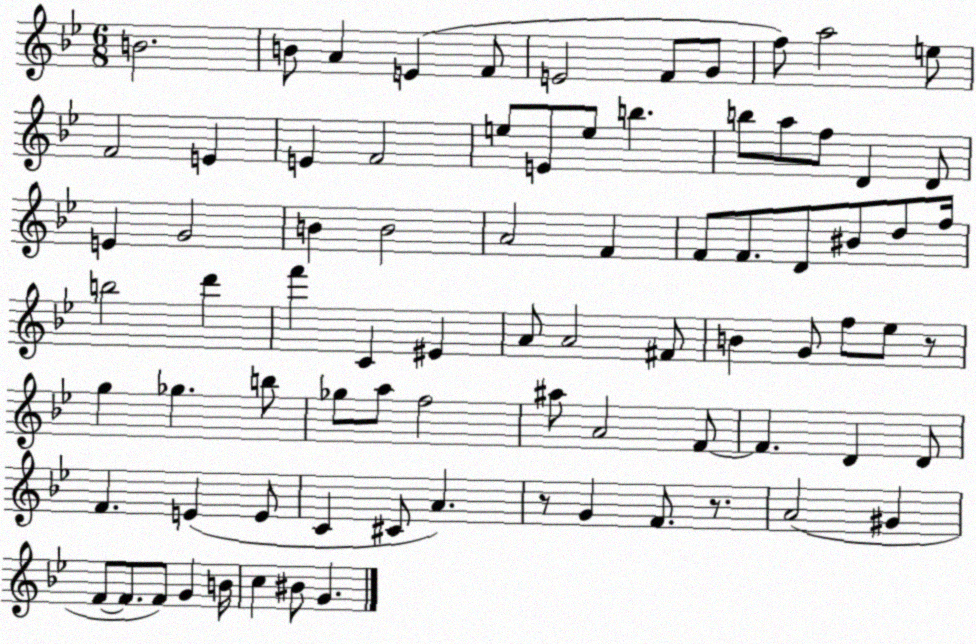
X:1
T:
M:6/8
L:1/8
K:Bb
=B6 | =B A2 (=E2 F | =E4 F G | f) a4 =e |
F4 =E2 | =E2 F4 | =e =E =e =b3 | =b a f D2 D |
=E2 G4 | =B2 =B4 | A4 F2 | F F3/2 D ^B d f/2 |
=b4 d'2 | f'2 C2 ^E2 | A A4 ^F | =B2 G f e z |
g2 _g3 =b | _g a f4 | ^a =A4 F- | F3 D2 D |
F3 (=E2 =E | C2 ^C A3) | z G2 F3/2 z3/2 | (A4 ^G2 |
F- F3/2 F) G2 =B/2 | c2 ^B G3 |]